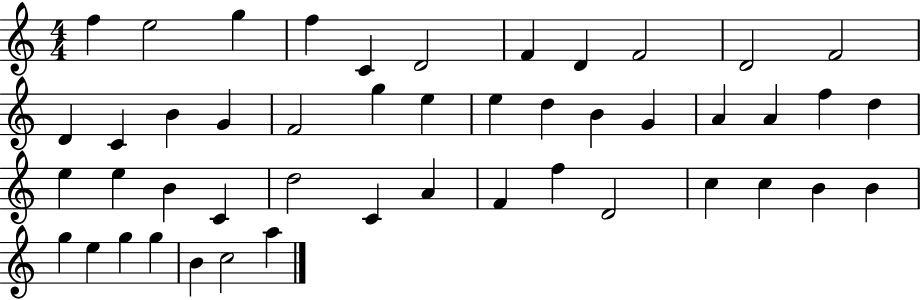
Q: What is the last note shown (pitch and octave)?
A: A5